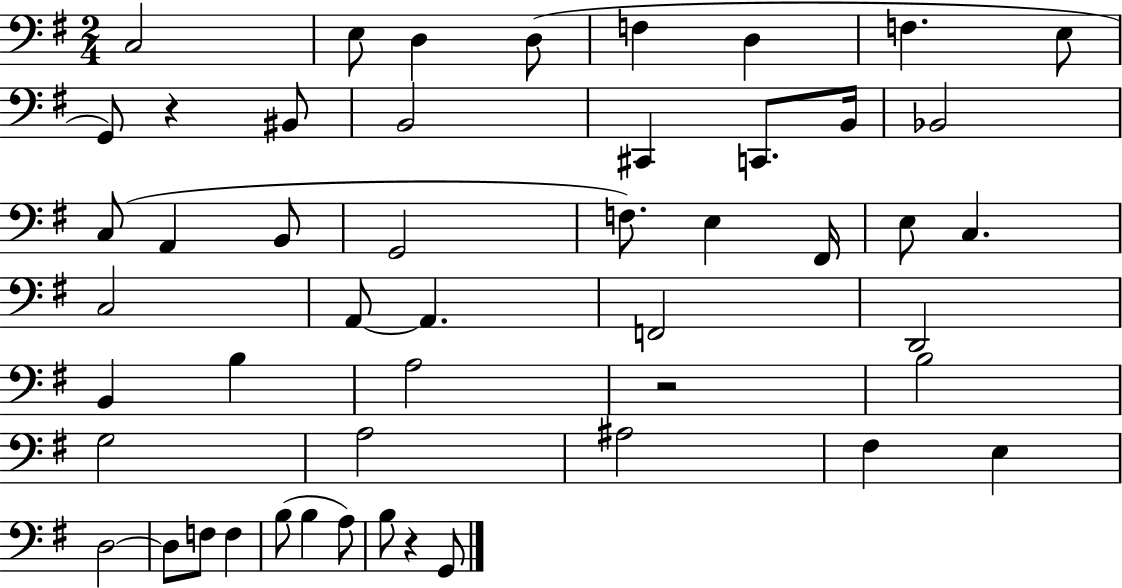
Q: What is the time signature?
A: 2/4